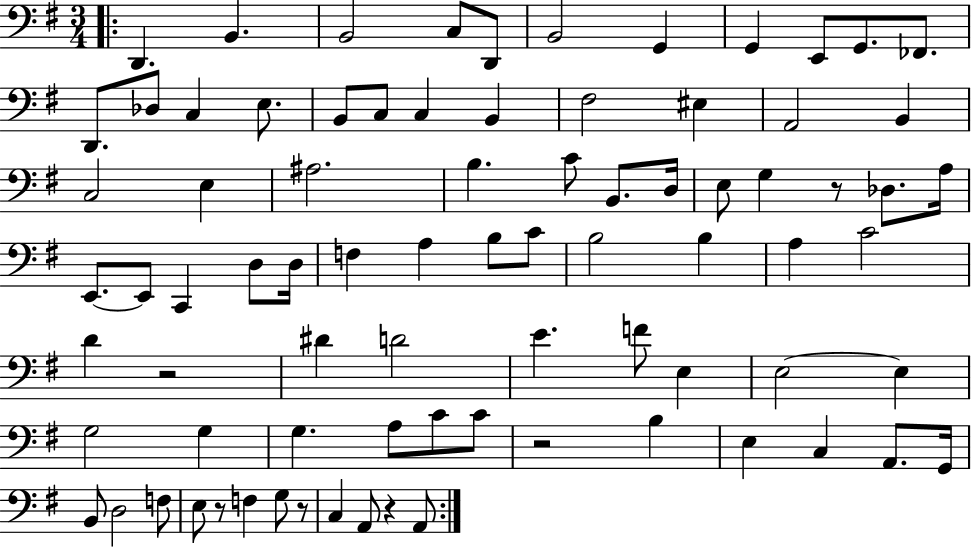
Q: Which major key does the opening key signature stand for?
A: G major